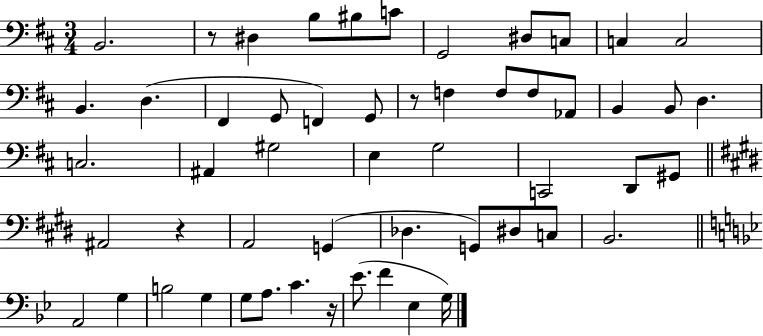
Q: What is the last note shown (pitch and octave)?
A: G3